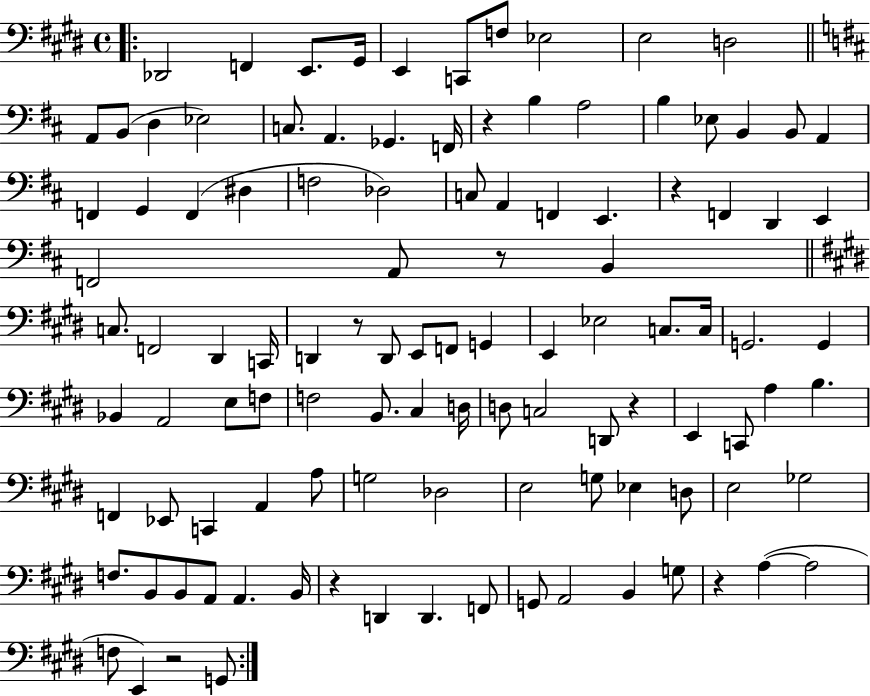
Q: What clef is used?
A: bass